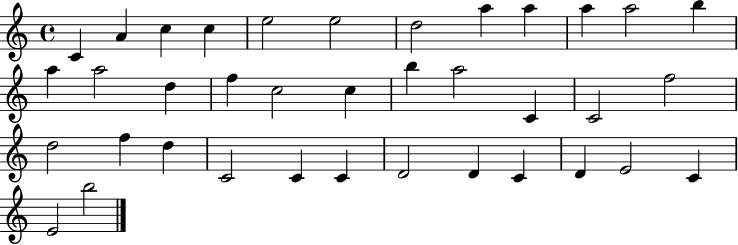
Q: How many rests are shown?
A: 0